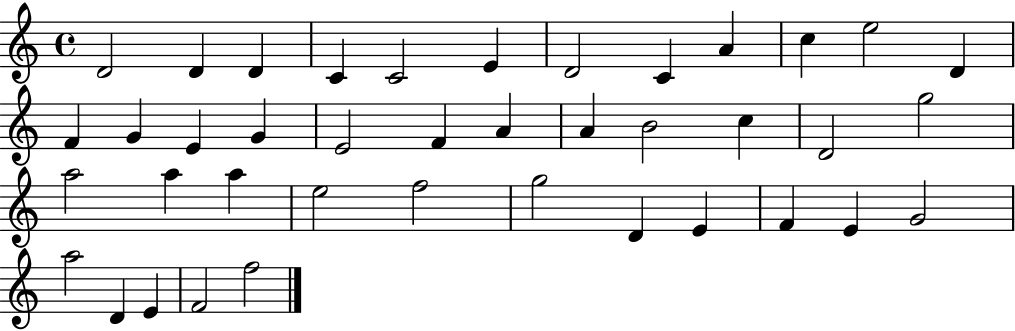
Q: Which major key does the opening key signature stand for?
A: C major